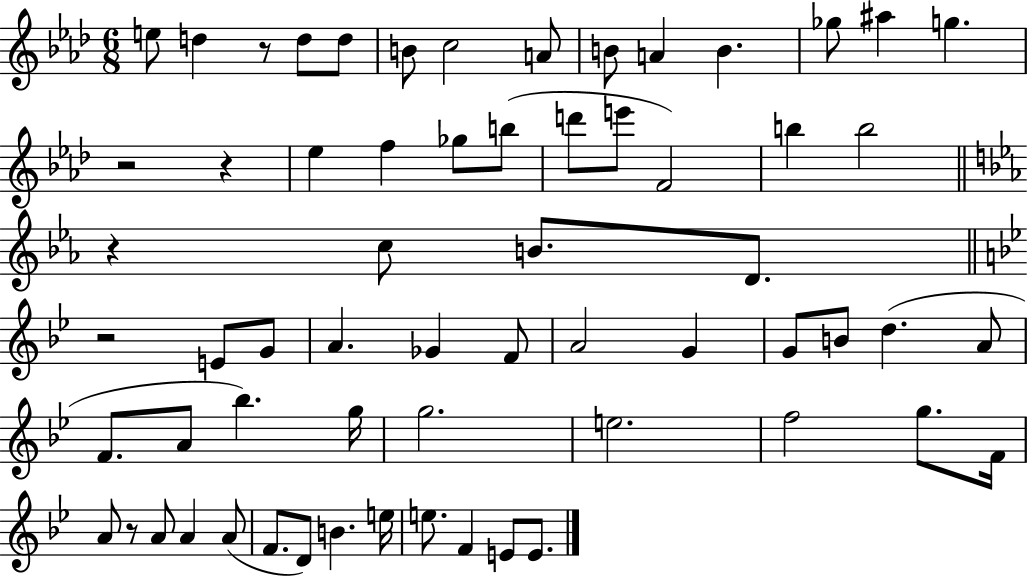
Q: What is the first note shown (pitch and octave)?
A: E5